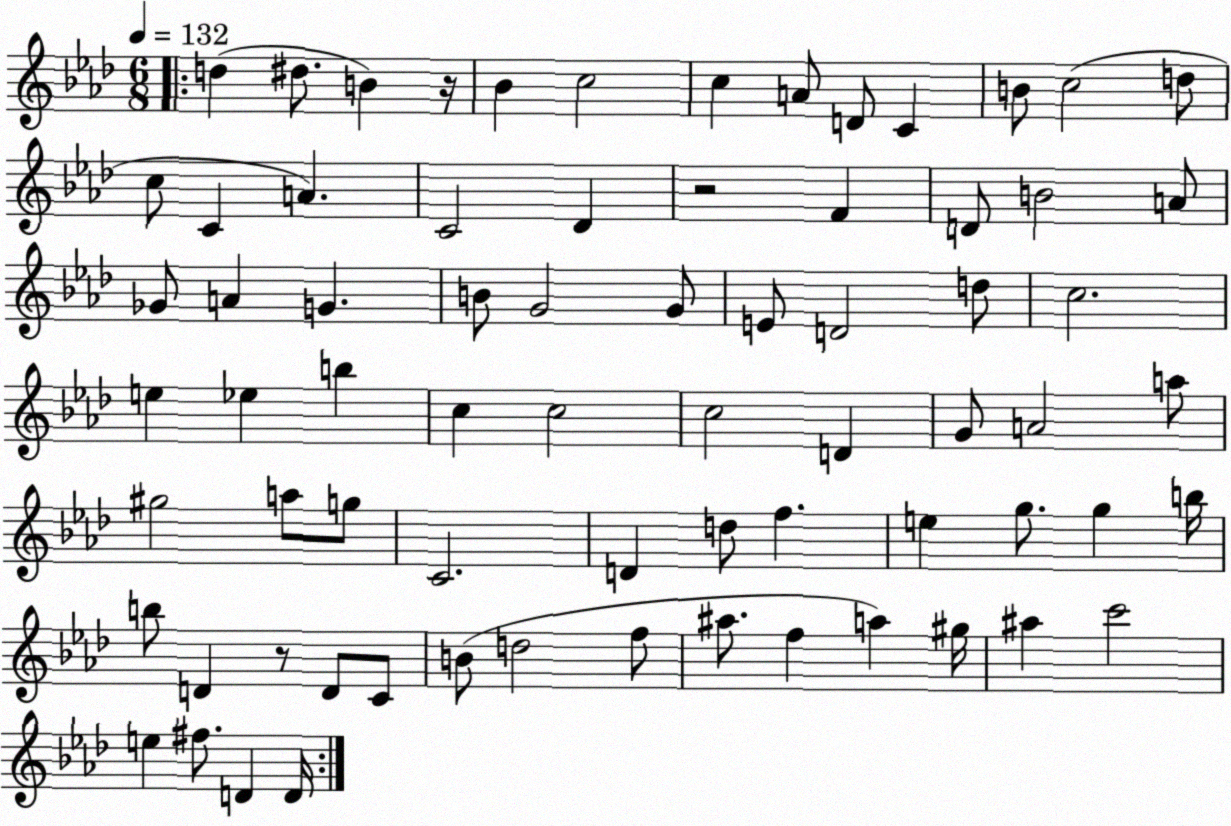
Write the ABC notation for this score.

X:1
T:
M:6/8
L:1/8
Q:1/4=132
K:Ab
|: (=d2 ^d3/2 =B2) z/2 | B2 c4 | c2 =A =D C2 | =B (c4 =d |
c C2 =A3) | C4 D2 | z4 F2 | =D =B4 =A |
_G =A2 =G3 | =B G4 G | =E =D4 =d | c6 |
=e2 _e2 =b2 | c2 c4 | c4 =D2 | G =A4 =a |
^g4 =a =g | C6 | =D2 =d f3 | =e2 g3/2 g2 =b/2 |
=b =D2 z =D C | (=B =d4 f | ^a3/2 f2 =a2) ^g/2 | ^a2 c'4 |
=e2 ^f3/2 =D2 =D/2 :|